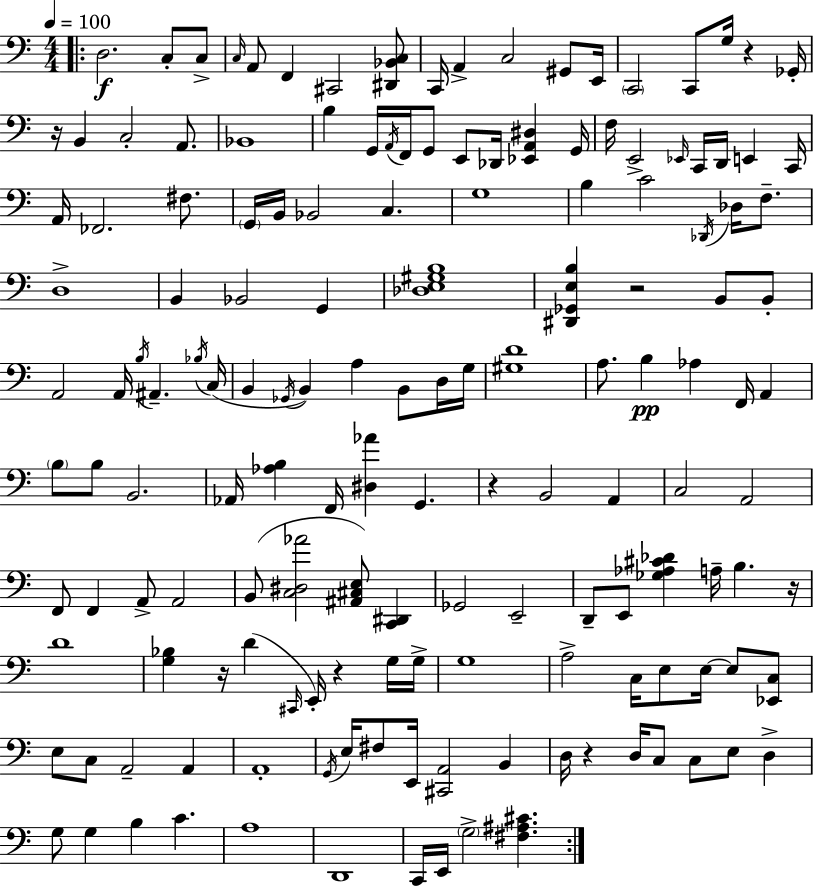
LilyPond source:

{
  \clef bass
  \numericTimeSignature
  \time 4/4
  \key c \major
  \tempo 4 = 100
  \repeat volta 2 { \bar ".|:" d2.\f c8-. c8-> | \grace { c16 } a,8 f,4 cis,2 <dis, bes, c>8 | c,16 a,4-> c2 gis,8 e,16 | \parenthesize c,2 c,8 g16 r4 ges,16-. | \break r16 b,4 c2-. a,8. | bes,1 | b4 g,16 \acciaccatura { a,16 } f,16 g,8 e,8 des,16 <ees, a, dis>4 g,16 | f16 e,2-> \grace { ees,16 } c,16 d,16 e,4 c,16 | \break a,16 fes,2. fis8. | \parenthesize g,16 b,16 bes,2 c4. | g1 | b4 c'2 \acciaccatura { des,16 } des16 f8.-- | \break d1-> | b,4 bes,2 g,4 | <des e gis b>1 | <dis, ges, e b>4 r2 b,8 b,8-. | \break a,2 a,16 \acciaccatura { b16 } ais,4.-- \acciaccatura { bes16 } c16( | b,4 \acciaccatura { ges,16 } b,4) a4 b,8 d16 g16 | <gis d'>1 | a8. b4\pp aes4 f,16 a,4 | \break \parenthesize b8 b8 b,2. | aes,16 <aes b>4 f,16 <dis aes'>4 g,4. | r4 b,2 a,4 | c2 a,2 | \break f,8 f,4 a,8-> a,2 | b,8( <c dis aes'>2 <ais, cis e>8) <c, dis,>4 | ges,2 e,2-- | d,8-- e,8 <ges aes cis' des'>4 a16-- b4. r16 | \break d'1 | <g bes>4 r16 d'4( \grace { cis,16 } e,16-.) r4 g16 g16-> | g1 | a2-> c16 e8 e16~ e8 <ees, c>8 | \break e8 c8 a,2-- a,4 | a,1-. | \acciaccatura { g,16 } e16 fis8 e,16 <cis, a,>2 b,4 | d16 r4 d16 c8 c8 e8 d4-> | \break g8 g4 b4 c'4. | a1 | d,1 | c,16 e,16 \parenthesize g2-> <fis ais cis'>4. | \break }
}